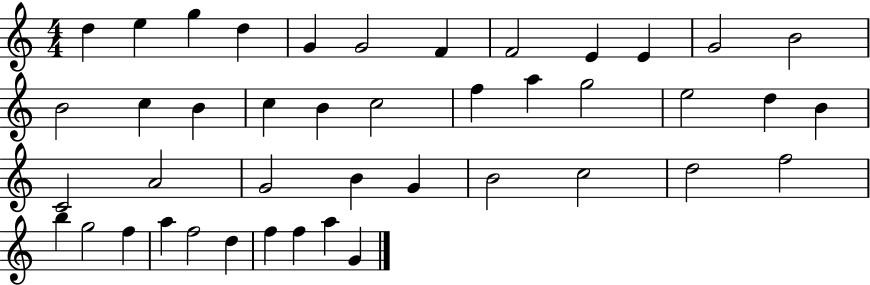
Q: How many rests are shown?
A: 0